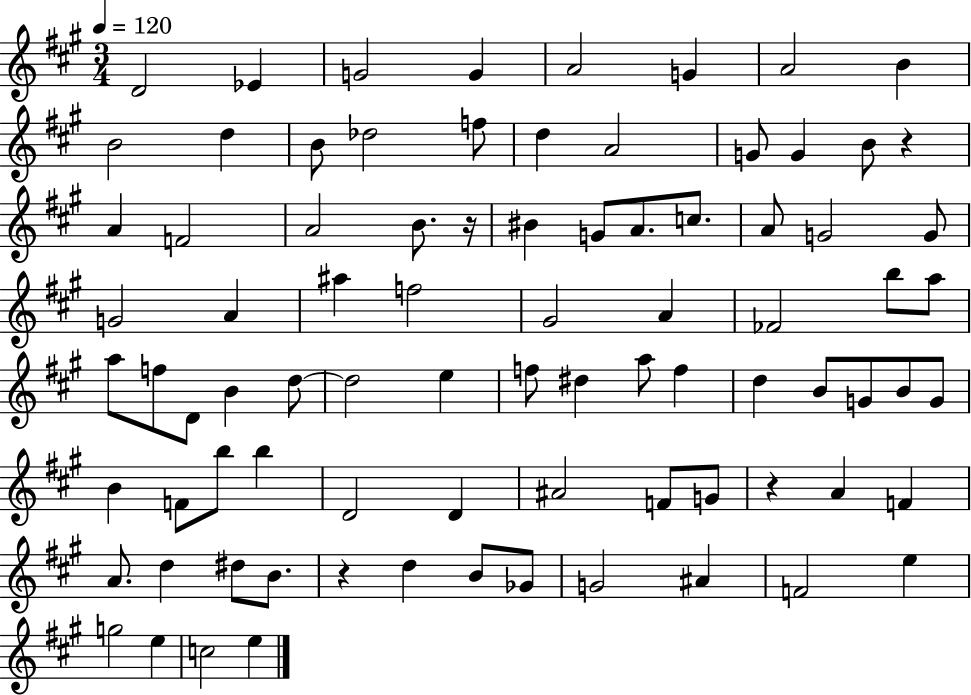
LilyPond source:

{
  \clef treble
  \numericTimeSignature
  \time 3/4
  \key a \major
  \tempo 4 = 120
  d'2 ees'4 | g'2 g'4 | a'2 g'4 | a'2 b'4 | \break b'2 d''4 | b'8 des''2 f''8 | d''4 a'2 | g'8 g'4 b'8 r4 | \break a'4 f'2 | a'2 b'8. r16 | bis'4 g'8 a'8. c''8. | a'8 g'2 g'8 | \break g'2 a'4 | ais''4 f''2 | gis'2 a'4 | fes'2 b''8 a''8 | \break a''8 f''8 d'8 b'4 d''8~ | d''2 e''4 | f''8 dis''4 a''8 f''4 | d''4 b'8 g'8 b'8 g'8 | \break b'4 f'8 b''8 b''4 | d'2 d'4 | ais'2 f'8 g'8 | r4 a'4 f'4 | \break a'8. d''4 dis''8 b'8. | r4 d''4 b'8 ges'8 | g'2 ais'4 | f'2 e''4 | \break g''2 e''4 | c''2 e''4 | \bar "|."
}